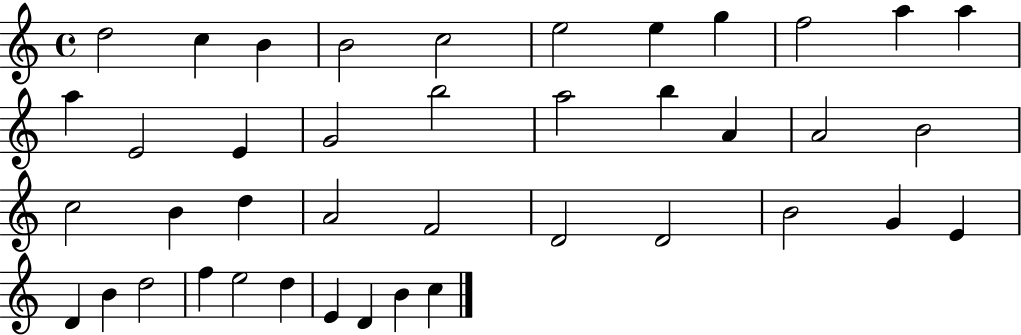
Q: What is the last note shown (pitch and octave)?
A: C5